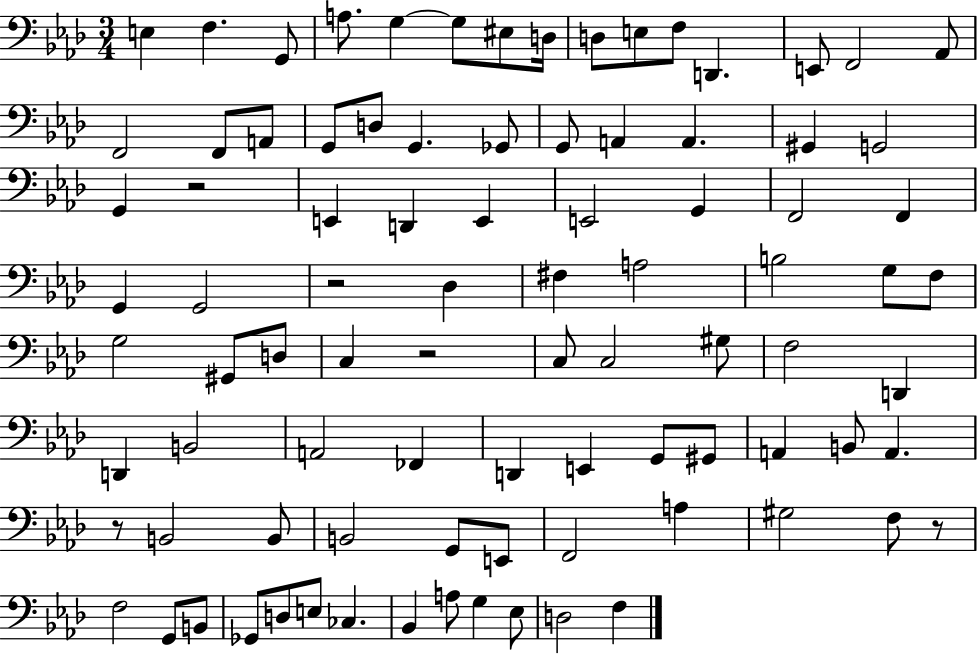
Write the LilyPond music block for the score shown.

{
  \clef bass
  \numericTimeSignature
  \time 3/4
  \key aes \major
  e4 f4. g,8 | a8. g4~ g8 eis8 d16 | d8 e8 f8 d,4. | e,8 f,2 aes,8 | \break f,2 f,8 a,8 | g,8 d8 g,4. ges,8 | g,8 a,4 a,4. | gis,4 g,2 | \break g,4 r2 | e,4 d,4 e,4 | e,2 g,4 | f,2 f,4 | \break g,4 g,2 | r2 des4 | fis4 a2 | b2 g8 f8 | \break g2 gis,8 d8 | c4 r2 | c8 c2 gis8 | f2 d,4 | \break d,4 b,2 | a,2 fes,4 | d,4 e,4 g,8 gis,8 | a,4 b,8 a,4. | \break r8 b,2 b,8 | b,2 g,8 e,8 | f,2 a4 | gis2 f8 r8 | \break f2 g,8 b,8 | ges,8 d8 e8 ces4. | bes,4 a8 g4 ees8 | d2 f4 | \break \bar "|."
}